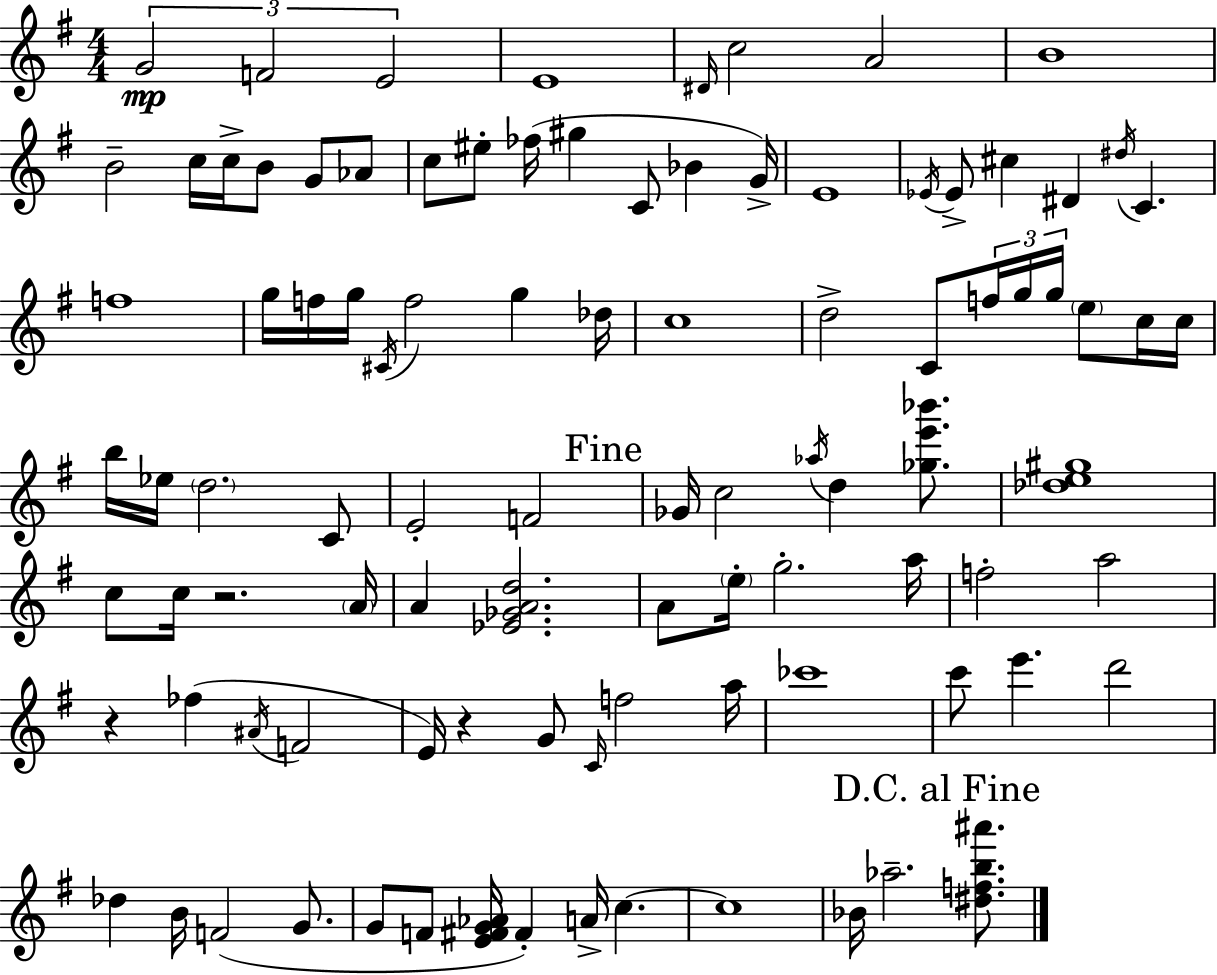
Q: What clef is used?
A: treble